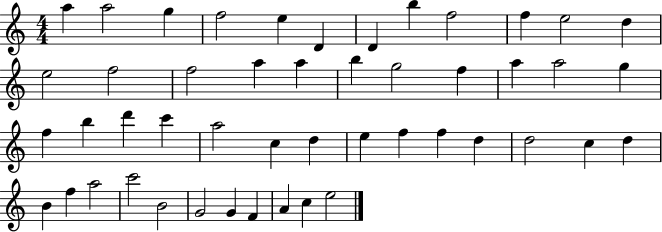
{
  \clef treble
  \numericTimeSignature
  \time 4/4
  \key c \major
  a''4 a''2 g''4 | f''2 e''4 d'4 | d'4 b''4 f''2 | f''4 e''2 d''4 | \break e''2 f''2 | f''2 a''4 a''4 | b''4 g''2 f''4 | a''4 a''2 g''4 | \break f''4 b''4 d'''4 c'''4 | a''2 c''4 d''4 | e''4 f''4 f''4 d''4 | d''2 c''4 d''4 | \break b'4 f''4 a''2 | c'''2 b'2 | g'2 g'4 f'4 | a'4 c''4 e''2 | \break \bar "|."
}